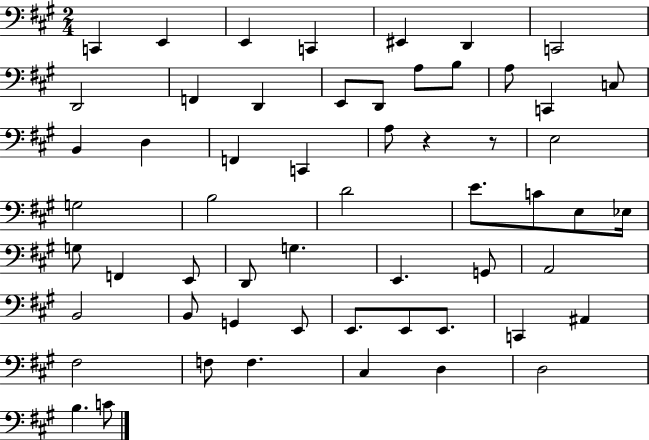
C2/q E2/q E2/q C2/q E#2/q D2/q C2/h D2/h F2/q D2/q E2/e D2/e A3/e B3/e A3/e C2/q C3/e B2/q D3/q F2/q C2/q A3/e R/q R/e E3/h G3/h B3/h D4/h E4/e. C4/e E3/e Eb3/s G3/e F2/q E2/e D2/e G3/q. E2/q. G2/e A2/h B2/h B2/e G2/q E2/e E2/e. E2/e E2/e. C2/q A#2/q F#3/h F3/e F3/q. C#3/q D3/q D3/h B3/q. C4/e